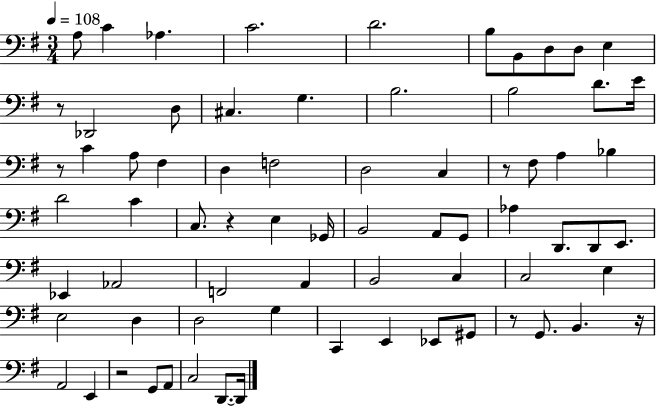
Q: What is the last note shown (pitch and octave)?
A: D2